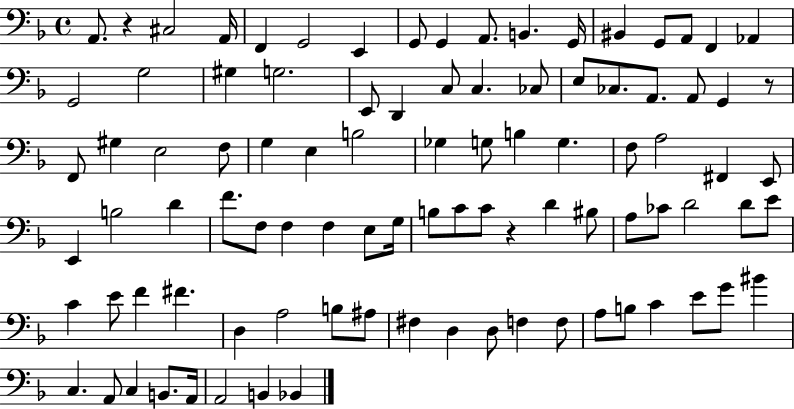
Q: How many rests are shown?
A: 3